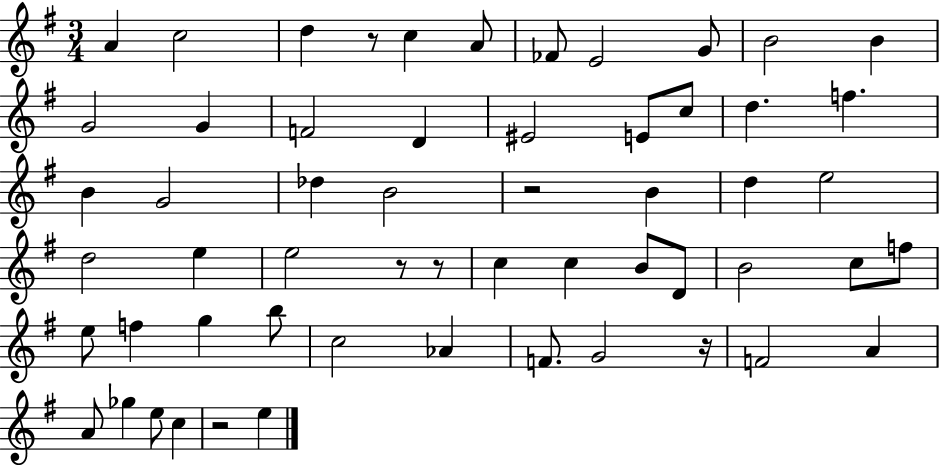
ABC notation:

X:1
T:
M:3/4
L:1/8
K:G
A2 c4 | d2 z c2 A | _F E4 G | B4 B2 |
G4 G2 | =F4 D2 | ^E4 =E c | d3 =f3 |
B2 G4 | _d2 B4 | z4 B2 | d2 e4 |
d4 e2 | e4 z z | c2 c2 B D | B4 c =f |
e =f2 g2 b | c4 _A2 | =F3/2 G4 z/2 | =F4 A2 |
A _g2 e c2 | z4 e2 |]